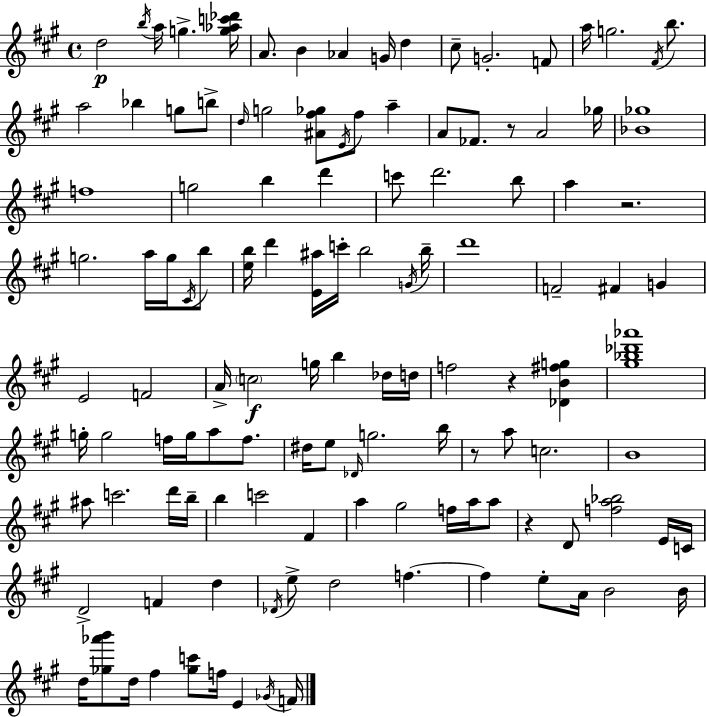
{
  \clef treble
  \time 4/4
  \defaultTimeSignature
  \key a \major
  d''2\p \acciaccatura { b''16 } a''16 g''4.-> <g'' aes'' c''' des'''>16 | a'8. b'4 aes'4 g'16 d''4 | cis''8-- g'2.-. f'8 | a''16 g''2. \acciaccatura { fis'16 } b''8. | \break a''2 bes''4 g''8 b''8-> | \grace { d''16 } g''2 <ais' fis'' ges''>8 \acciaccatura { e'16 } fis''8 a''4-- | a'8 fes'8. r8 a'2 ges''16 | <bes' ges''>1 | \break f''1 | g''2 b''4 d'''4 | c'''8 d'''2. b''8 | a''4 r2. | \break g''2. a''16 g''16 \acciaccatura { cis'16 } b''8 | <e'' b''>16 d'''4 <e' ais''>16 c'''16-. b''2 \acciaccatura { g'16 } b''16-- | d'''1 | f'2-- fis'4 g'4 | \break e'2 f'2 | a'16-> \parenthesize c''2\f g''16 b''4 des''16 d''16 | f''2 r4 <des' b' fis'' g''>4 | <gis'' bes'' des''' aes'''>1 | \break g''16-. g''2 f''16 g''16 a''8 f''8. | dis''16 e''8 \grace { des'16 } g''2. b''16 | r8 a''8 c''2. | b'1 | \break ais''8 c'''2. d'''16 b''16-- | b''4 c'''2 fis'4 | a''4 gis''2 f''16 a''16 a''8 | r4 d'8 <f'' a'' bes''>2 e'16 c'16 | \break d'2-> f'4 d''4 | \acciaccatura { des'16 } e''8-> d''2 f''4.~ | f''4 e''8-. a'16 b'2 b'16 | d''16 <ges'' aes''' b'''>8 d''16 fis''4 <ges'' c'''>8 f''16 e'4 \acciaccatura { ges'16 } f'16 | \break \bar "|."
}